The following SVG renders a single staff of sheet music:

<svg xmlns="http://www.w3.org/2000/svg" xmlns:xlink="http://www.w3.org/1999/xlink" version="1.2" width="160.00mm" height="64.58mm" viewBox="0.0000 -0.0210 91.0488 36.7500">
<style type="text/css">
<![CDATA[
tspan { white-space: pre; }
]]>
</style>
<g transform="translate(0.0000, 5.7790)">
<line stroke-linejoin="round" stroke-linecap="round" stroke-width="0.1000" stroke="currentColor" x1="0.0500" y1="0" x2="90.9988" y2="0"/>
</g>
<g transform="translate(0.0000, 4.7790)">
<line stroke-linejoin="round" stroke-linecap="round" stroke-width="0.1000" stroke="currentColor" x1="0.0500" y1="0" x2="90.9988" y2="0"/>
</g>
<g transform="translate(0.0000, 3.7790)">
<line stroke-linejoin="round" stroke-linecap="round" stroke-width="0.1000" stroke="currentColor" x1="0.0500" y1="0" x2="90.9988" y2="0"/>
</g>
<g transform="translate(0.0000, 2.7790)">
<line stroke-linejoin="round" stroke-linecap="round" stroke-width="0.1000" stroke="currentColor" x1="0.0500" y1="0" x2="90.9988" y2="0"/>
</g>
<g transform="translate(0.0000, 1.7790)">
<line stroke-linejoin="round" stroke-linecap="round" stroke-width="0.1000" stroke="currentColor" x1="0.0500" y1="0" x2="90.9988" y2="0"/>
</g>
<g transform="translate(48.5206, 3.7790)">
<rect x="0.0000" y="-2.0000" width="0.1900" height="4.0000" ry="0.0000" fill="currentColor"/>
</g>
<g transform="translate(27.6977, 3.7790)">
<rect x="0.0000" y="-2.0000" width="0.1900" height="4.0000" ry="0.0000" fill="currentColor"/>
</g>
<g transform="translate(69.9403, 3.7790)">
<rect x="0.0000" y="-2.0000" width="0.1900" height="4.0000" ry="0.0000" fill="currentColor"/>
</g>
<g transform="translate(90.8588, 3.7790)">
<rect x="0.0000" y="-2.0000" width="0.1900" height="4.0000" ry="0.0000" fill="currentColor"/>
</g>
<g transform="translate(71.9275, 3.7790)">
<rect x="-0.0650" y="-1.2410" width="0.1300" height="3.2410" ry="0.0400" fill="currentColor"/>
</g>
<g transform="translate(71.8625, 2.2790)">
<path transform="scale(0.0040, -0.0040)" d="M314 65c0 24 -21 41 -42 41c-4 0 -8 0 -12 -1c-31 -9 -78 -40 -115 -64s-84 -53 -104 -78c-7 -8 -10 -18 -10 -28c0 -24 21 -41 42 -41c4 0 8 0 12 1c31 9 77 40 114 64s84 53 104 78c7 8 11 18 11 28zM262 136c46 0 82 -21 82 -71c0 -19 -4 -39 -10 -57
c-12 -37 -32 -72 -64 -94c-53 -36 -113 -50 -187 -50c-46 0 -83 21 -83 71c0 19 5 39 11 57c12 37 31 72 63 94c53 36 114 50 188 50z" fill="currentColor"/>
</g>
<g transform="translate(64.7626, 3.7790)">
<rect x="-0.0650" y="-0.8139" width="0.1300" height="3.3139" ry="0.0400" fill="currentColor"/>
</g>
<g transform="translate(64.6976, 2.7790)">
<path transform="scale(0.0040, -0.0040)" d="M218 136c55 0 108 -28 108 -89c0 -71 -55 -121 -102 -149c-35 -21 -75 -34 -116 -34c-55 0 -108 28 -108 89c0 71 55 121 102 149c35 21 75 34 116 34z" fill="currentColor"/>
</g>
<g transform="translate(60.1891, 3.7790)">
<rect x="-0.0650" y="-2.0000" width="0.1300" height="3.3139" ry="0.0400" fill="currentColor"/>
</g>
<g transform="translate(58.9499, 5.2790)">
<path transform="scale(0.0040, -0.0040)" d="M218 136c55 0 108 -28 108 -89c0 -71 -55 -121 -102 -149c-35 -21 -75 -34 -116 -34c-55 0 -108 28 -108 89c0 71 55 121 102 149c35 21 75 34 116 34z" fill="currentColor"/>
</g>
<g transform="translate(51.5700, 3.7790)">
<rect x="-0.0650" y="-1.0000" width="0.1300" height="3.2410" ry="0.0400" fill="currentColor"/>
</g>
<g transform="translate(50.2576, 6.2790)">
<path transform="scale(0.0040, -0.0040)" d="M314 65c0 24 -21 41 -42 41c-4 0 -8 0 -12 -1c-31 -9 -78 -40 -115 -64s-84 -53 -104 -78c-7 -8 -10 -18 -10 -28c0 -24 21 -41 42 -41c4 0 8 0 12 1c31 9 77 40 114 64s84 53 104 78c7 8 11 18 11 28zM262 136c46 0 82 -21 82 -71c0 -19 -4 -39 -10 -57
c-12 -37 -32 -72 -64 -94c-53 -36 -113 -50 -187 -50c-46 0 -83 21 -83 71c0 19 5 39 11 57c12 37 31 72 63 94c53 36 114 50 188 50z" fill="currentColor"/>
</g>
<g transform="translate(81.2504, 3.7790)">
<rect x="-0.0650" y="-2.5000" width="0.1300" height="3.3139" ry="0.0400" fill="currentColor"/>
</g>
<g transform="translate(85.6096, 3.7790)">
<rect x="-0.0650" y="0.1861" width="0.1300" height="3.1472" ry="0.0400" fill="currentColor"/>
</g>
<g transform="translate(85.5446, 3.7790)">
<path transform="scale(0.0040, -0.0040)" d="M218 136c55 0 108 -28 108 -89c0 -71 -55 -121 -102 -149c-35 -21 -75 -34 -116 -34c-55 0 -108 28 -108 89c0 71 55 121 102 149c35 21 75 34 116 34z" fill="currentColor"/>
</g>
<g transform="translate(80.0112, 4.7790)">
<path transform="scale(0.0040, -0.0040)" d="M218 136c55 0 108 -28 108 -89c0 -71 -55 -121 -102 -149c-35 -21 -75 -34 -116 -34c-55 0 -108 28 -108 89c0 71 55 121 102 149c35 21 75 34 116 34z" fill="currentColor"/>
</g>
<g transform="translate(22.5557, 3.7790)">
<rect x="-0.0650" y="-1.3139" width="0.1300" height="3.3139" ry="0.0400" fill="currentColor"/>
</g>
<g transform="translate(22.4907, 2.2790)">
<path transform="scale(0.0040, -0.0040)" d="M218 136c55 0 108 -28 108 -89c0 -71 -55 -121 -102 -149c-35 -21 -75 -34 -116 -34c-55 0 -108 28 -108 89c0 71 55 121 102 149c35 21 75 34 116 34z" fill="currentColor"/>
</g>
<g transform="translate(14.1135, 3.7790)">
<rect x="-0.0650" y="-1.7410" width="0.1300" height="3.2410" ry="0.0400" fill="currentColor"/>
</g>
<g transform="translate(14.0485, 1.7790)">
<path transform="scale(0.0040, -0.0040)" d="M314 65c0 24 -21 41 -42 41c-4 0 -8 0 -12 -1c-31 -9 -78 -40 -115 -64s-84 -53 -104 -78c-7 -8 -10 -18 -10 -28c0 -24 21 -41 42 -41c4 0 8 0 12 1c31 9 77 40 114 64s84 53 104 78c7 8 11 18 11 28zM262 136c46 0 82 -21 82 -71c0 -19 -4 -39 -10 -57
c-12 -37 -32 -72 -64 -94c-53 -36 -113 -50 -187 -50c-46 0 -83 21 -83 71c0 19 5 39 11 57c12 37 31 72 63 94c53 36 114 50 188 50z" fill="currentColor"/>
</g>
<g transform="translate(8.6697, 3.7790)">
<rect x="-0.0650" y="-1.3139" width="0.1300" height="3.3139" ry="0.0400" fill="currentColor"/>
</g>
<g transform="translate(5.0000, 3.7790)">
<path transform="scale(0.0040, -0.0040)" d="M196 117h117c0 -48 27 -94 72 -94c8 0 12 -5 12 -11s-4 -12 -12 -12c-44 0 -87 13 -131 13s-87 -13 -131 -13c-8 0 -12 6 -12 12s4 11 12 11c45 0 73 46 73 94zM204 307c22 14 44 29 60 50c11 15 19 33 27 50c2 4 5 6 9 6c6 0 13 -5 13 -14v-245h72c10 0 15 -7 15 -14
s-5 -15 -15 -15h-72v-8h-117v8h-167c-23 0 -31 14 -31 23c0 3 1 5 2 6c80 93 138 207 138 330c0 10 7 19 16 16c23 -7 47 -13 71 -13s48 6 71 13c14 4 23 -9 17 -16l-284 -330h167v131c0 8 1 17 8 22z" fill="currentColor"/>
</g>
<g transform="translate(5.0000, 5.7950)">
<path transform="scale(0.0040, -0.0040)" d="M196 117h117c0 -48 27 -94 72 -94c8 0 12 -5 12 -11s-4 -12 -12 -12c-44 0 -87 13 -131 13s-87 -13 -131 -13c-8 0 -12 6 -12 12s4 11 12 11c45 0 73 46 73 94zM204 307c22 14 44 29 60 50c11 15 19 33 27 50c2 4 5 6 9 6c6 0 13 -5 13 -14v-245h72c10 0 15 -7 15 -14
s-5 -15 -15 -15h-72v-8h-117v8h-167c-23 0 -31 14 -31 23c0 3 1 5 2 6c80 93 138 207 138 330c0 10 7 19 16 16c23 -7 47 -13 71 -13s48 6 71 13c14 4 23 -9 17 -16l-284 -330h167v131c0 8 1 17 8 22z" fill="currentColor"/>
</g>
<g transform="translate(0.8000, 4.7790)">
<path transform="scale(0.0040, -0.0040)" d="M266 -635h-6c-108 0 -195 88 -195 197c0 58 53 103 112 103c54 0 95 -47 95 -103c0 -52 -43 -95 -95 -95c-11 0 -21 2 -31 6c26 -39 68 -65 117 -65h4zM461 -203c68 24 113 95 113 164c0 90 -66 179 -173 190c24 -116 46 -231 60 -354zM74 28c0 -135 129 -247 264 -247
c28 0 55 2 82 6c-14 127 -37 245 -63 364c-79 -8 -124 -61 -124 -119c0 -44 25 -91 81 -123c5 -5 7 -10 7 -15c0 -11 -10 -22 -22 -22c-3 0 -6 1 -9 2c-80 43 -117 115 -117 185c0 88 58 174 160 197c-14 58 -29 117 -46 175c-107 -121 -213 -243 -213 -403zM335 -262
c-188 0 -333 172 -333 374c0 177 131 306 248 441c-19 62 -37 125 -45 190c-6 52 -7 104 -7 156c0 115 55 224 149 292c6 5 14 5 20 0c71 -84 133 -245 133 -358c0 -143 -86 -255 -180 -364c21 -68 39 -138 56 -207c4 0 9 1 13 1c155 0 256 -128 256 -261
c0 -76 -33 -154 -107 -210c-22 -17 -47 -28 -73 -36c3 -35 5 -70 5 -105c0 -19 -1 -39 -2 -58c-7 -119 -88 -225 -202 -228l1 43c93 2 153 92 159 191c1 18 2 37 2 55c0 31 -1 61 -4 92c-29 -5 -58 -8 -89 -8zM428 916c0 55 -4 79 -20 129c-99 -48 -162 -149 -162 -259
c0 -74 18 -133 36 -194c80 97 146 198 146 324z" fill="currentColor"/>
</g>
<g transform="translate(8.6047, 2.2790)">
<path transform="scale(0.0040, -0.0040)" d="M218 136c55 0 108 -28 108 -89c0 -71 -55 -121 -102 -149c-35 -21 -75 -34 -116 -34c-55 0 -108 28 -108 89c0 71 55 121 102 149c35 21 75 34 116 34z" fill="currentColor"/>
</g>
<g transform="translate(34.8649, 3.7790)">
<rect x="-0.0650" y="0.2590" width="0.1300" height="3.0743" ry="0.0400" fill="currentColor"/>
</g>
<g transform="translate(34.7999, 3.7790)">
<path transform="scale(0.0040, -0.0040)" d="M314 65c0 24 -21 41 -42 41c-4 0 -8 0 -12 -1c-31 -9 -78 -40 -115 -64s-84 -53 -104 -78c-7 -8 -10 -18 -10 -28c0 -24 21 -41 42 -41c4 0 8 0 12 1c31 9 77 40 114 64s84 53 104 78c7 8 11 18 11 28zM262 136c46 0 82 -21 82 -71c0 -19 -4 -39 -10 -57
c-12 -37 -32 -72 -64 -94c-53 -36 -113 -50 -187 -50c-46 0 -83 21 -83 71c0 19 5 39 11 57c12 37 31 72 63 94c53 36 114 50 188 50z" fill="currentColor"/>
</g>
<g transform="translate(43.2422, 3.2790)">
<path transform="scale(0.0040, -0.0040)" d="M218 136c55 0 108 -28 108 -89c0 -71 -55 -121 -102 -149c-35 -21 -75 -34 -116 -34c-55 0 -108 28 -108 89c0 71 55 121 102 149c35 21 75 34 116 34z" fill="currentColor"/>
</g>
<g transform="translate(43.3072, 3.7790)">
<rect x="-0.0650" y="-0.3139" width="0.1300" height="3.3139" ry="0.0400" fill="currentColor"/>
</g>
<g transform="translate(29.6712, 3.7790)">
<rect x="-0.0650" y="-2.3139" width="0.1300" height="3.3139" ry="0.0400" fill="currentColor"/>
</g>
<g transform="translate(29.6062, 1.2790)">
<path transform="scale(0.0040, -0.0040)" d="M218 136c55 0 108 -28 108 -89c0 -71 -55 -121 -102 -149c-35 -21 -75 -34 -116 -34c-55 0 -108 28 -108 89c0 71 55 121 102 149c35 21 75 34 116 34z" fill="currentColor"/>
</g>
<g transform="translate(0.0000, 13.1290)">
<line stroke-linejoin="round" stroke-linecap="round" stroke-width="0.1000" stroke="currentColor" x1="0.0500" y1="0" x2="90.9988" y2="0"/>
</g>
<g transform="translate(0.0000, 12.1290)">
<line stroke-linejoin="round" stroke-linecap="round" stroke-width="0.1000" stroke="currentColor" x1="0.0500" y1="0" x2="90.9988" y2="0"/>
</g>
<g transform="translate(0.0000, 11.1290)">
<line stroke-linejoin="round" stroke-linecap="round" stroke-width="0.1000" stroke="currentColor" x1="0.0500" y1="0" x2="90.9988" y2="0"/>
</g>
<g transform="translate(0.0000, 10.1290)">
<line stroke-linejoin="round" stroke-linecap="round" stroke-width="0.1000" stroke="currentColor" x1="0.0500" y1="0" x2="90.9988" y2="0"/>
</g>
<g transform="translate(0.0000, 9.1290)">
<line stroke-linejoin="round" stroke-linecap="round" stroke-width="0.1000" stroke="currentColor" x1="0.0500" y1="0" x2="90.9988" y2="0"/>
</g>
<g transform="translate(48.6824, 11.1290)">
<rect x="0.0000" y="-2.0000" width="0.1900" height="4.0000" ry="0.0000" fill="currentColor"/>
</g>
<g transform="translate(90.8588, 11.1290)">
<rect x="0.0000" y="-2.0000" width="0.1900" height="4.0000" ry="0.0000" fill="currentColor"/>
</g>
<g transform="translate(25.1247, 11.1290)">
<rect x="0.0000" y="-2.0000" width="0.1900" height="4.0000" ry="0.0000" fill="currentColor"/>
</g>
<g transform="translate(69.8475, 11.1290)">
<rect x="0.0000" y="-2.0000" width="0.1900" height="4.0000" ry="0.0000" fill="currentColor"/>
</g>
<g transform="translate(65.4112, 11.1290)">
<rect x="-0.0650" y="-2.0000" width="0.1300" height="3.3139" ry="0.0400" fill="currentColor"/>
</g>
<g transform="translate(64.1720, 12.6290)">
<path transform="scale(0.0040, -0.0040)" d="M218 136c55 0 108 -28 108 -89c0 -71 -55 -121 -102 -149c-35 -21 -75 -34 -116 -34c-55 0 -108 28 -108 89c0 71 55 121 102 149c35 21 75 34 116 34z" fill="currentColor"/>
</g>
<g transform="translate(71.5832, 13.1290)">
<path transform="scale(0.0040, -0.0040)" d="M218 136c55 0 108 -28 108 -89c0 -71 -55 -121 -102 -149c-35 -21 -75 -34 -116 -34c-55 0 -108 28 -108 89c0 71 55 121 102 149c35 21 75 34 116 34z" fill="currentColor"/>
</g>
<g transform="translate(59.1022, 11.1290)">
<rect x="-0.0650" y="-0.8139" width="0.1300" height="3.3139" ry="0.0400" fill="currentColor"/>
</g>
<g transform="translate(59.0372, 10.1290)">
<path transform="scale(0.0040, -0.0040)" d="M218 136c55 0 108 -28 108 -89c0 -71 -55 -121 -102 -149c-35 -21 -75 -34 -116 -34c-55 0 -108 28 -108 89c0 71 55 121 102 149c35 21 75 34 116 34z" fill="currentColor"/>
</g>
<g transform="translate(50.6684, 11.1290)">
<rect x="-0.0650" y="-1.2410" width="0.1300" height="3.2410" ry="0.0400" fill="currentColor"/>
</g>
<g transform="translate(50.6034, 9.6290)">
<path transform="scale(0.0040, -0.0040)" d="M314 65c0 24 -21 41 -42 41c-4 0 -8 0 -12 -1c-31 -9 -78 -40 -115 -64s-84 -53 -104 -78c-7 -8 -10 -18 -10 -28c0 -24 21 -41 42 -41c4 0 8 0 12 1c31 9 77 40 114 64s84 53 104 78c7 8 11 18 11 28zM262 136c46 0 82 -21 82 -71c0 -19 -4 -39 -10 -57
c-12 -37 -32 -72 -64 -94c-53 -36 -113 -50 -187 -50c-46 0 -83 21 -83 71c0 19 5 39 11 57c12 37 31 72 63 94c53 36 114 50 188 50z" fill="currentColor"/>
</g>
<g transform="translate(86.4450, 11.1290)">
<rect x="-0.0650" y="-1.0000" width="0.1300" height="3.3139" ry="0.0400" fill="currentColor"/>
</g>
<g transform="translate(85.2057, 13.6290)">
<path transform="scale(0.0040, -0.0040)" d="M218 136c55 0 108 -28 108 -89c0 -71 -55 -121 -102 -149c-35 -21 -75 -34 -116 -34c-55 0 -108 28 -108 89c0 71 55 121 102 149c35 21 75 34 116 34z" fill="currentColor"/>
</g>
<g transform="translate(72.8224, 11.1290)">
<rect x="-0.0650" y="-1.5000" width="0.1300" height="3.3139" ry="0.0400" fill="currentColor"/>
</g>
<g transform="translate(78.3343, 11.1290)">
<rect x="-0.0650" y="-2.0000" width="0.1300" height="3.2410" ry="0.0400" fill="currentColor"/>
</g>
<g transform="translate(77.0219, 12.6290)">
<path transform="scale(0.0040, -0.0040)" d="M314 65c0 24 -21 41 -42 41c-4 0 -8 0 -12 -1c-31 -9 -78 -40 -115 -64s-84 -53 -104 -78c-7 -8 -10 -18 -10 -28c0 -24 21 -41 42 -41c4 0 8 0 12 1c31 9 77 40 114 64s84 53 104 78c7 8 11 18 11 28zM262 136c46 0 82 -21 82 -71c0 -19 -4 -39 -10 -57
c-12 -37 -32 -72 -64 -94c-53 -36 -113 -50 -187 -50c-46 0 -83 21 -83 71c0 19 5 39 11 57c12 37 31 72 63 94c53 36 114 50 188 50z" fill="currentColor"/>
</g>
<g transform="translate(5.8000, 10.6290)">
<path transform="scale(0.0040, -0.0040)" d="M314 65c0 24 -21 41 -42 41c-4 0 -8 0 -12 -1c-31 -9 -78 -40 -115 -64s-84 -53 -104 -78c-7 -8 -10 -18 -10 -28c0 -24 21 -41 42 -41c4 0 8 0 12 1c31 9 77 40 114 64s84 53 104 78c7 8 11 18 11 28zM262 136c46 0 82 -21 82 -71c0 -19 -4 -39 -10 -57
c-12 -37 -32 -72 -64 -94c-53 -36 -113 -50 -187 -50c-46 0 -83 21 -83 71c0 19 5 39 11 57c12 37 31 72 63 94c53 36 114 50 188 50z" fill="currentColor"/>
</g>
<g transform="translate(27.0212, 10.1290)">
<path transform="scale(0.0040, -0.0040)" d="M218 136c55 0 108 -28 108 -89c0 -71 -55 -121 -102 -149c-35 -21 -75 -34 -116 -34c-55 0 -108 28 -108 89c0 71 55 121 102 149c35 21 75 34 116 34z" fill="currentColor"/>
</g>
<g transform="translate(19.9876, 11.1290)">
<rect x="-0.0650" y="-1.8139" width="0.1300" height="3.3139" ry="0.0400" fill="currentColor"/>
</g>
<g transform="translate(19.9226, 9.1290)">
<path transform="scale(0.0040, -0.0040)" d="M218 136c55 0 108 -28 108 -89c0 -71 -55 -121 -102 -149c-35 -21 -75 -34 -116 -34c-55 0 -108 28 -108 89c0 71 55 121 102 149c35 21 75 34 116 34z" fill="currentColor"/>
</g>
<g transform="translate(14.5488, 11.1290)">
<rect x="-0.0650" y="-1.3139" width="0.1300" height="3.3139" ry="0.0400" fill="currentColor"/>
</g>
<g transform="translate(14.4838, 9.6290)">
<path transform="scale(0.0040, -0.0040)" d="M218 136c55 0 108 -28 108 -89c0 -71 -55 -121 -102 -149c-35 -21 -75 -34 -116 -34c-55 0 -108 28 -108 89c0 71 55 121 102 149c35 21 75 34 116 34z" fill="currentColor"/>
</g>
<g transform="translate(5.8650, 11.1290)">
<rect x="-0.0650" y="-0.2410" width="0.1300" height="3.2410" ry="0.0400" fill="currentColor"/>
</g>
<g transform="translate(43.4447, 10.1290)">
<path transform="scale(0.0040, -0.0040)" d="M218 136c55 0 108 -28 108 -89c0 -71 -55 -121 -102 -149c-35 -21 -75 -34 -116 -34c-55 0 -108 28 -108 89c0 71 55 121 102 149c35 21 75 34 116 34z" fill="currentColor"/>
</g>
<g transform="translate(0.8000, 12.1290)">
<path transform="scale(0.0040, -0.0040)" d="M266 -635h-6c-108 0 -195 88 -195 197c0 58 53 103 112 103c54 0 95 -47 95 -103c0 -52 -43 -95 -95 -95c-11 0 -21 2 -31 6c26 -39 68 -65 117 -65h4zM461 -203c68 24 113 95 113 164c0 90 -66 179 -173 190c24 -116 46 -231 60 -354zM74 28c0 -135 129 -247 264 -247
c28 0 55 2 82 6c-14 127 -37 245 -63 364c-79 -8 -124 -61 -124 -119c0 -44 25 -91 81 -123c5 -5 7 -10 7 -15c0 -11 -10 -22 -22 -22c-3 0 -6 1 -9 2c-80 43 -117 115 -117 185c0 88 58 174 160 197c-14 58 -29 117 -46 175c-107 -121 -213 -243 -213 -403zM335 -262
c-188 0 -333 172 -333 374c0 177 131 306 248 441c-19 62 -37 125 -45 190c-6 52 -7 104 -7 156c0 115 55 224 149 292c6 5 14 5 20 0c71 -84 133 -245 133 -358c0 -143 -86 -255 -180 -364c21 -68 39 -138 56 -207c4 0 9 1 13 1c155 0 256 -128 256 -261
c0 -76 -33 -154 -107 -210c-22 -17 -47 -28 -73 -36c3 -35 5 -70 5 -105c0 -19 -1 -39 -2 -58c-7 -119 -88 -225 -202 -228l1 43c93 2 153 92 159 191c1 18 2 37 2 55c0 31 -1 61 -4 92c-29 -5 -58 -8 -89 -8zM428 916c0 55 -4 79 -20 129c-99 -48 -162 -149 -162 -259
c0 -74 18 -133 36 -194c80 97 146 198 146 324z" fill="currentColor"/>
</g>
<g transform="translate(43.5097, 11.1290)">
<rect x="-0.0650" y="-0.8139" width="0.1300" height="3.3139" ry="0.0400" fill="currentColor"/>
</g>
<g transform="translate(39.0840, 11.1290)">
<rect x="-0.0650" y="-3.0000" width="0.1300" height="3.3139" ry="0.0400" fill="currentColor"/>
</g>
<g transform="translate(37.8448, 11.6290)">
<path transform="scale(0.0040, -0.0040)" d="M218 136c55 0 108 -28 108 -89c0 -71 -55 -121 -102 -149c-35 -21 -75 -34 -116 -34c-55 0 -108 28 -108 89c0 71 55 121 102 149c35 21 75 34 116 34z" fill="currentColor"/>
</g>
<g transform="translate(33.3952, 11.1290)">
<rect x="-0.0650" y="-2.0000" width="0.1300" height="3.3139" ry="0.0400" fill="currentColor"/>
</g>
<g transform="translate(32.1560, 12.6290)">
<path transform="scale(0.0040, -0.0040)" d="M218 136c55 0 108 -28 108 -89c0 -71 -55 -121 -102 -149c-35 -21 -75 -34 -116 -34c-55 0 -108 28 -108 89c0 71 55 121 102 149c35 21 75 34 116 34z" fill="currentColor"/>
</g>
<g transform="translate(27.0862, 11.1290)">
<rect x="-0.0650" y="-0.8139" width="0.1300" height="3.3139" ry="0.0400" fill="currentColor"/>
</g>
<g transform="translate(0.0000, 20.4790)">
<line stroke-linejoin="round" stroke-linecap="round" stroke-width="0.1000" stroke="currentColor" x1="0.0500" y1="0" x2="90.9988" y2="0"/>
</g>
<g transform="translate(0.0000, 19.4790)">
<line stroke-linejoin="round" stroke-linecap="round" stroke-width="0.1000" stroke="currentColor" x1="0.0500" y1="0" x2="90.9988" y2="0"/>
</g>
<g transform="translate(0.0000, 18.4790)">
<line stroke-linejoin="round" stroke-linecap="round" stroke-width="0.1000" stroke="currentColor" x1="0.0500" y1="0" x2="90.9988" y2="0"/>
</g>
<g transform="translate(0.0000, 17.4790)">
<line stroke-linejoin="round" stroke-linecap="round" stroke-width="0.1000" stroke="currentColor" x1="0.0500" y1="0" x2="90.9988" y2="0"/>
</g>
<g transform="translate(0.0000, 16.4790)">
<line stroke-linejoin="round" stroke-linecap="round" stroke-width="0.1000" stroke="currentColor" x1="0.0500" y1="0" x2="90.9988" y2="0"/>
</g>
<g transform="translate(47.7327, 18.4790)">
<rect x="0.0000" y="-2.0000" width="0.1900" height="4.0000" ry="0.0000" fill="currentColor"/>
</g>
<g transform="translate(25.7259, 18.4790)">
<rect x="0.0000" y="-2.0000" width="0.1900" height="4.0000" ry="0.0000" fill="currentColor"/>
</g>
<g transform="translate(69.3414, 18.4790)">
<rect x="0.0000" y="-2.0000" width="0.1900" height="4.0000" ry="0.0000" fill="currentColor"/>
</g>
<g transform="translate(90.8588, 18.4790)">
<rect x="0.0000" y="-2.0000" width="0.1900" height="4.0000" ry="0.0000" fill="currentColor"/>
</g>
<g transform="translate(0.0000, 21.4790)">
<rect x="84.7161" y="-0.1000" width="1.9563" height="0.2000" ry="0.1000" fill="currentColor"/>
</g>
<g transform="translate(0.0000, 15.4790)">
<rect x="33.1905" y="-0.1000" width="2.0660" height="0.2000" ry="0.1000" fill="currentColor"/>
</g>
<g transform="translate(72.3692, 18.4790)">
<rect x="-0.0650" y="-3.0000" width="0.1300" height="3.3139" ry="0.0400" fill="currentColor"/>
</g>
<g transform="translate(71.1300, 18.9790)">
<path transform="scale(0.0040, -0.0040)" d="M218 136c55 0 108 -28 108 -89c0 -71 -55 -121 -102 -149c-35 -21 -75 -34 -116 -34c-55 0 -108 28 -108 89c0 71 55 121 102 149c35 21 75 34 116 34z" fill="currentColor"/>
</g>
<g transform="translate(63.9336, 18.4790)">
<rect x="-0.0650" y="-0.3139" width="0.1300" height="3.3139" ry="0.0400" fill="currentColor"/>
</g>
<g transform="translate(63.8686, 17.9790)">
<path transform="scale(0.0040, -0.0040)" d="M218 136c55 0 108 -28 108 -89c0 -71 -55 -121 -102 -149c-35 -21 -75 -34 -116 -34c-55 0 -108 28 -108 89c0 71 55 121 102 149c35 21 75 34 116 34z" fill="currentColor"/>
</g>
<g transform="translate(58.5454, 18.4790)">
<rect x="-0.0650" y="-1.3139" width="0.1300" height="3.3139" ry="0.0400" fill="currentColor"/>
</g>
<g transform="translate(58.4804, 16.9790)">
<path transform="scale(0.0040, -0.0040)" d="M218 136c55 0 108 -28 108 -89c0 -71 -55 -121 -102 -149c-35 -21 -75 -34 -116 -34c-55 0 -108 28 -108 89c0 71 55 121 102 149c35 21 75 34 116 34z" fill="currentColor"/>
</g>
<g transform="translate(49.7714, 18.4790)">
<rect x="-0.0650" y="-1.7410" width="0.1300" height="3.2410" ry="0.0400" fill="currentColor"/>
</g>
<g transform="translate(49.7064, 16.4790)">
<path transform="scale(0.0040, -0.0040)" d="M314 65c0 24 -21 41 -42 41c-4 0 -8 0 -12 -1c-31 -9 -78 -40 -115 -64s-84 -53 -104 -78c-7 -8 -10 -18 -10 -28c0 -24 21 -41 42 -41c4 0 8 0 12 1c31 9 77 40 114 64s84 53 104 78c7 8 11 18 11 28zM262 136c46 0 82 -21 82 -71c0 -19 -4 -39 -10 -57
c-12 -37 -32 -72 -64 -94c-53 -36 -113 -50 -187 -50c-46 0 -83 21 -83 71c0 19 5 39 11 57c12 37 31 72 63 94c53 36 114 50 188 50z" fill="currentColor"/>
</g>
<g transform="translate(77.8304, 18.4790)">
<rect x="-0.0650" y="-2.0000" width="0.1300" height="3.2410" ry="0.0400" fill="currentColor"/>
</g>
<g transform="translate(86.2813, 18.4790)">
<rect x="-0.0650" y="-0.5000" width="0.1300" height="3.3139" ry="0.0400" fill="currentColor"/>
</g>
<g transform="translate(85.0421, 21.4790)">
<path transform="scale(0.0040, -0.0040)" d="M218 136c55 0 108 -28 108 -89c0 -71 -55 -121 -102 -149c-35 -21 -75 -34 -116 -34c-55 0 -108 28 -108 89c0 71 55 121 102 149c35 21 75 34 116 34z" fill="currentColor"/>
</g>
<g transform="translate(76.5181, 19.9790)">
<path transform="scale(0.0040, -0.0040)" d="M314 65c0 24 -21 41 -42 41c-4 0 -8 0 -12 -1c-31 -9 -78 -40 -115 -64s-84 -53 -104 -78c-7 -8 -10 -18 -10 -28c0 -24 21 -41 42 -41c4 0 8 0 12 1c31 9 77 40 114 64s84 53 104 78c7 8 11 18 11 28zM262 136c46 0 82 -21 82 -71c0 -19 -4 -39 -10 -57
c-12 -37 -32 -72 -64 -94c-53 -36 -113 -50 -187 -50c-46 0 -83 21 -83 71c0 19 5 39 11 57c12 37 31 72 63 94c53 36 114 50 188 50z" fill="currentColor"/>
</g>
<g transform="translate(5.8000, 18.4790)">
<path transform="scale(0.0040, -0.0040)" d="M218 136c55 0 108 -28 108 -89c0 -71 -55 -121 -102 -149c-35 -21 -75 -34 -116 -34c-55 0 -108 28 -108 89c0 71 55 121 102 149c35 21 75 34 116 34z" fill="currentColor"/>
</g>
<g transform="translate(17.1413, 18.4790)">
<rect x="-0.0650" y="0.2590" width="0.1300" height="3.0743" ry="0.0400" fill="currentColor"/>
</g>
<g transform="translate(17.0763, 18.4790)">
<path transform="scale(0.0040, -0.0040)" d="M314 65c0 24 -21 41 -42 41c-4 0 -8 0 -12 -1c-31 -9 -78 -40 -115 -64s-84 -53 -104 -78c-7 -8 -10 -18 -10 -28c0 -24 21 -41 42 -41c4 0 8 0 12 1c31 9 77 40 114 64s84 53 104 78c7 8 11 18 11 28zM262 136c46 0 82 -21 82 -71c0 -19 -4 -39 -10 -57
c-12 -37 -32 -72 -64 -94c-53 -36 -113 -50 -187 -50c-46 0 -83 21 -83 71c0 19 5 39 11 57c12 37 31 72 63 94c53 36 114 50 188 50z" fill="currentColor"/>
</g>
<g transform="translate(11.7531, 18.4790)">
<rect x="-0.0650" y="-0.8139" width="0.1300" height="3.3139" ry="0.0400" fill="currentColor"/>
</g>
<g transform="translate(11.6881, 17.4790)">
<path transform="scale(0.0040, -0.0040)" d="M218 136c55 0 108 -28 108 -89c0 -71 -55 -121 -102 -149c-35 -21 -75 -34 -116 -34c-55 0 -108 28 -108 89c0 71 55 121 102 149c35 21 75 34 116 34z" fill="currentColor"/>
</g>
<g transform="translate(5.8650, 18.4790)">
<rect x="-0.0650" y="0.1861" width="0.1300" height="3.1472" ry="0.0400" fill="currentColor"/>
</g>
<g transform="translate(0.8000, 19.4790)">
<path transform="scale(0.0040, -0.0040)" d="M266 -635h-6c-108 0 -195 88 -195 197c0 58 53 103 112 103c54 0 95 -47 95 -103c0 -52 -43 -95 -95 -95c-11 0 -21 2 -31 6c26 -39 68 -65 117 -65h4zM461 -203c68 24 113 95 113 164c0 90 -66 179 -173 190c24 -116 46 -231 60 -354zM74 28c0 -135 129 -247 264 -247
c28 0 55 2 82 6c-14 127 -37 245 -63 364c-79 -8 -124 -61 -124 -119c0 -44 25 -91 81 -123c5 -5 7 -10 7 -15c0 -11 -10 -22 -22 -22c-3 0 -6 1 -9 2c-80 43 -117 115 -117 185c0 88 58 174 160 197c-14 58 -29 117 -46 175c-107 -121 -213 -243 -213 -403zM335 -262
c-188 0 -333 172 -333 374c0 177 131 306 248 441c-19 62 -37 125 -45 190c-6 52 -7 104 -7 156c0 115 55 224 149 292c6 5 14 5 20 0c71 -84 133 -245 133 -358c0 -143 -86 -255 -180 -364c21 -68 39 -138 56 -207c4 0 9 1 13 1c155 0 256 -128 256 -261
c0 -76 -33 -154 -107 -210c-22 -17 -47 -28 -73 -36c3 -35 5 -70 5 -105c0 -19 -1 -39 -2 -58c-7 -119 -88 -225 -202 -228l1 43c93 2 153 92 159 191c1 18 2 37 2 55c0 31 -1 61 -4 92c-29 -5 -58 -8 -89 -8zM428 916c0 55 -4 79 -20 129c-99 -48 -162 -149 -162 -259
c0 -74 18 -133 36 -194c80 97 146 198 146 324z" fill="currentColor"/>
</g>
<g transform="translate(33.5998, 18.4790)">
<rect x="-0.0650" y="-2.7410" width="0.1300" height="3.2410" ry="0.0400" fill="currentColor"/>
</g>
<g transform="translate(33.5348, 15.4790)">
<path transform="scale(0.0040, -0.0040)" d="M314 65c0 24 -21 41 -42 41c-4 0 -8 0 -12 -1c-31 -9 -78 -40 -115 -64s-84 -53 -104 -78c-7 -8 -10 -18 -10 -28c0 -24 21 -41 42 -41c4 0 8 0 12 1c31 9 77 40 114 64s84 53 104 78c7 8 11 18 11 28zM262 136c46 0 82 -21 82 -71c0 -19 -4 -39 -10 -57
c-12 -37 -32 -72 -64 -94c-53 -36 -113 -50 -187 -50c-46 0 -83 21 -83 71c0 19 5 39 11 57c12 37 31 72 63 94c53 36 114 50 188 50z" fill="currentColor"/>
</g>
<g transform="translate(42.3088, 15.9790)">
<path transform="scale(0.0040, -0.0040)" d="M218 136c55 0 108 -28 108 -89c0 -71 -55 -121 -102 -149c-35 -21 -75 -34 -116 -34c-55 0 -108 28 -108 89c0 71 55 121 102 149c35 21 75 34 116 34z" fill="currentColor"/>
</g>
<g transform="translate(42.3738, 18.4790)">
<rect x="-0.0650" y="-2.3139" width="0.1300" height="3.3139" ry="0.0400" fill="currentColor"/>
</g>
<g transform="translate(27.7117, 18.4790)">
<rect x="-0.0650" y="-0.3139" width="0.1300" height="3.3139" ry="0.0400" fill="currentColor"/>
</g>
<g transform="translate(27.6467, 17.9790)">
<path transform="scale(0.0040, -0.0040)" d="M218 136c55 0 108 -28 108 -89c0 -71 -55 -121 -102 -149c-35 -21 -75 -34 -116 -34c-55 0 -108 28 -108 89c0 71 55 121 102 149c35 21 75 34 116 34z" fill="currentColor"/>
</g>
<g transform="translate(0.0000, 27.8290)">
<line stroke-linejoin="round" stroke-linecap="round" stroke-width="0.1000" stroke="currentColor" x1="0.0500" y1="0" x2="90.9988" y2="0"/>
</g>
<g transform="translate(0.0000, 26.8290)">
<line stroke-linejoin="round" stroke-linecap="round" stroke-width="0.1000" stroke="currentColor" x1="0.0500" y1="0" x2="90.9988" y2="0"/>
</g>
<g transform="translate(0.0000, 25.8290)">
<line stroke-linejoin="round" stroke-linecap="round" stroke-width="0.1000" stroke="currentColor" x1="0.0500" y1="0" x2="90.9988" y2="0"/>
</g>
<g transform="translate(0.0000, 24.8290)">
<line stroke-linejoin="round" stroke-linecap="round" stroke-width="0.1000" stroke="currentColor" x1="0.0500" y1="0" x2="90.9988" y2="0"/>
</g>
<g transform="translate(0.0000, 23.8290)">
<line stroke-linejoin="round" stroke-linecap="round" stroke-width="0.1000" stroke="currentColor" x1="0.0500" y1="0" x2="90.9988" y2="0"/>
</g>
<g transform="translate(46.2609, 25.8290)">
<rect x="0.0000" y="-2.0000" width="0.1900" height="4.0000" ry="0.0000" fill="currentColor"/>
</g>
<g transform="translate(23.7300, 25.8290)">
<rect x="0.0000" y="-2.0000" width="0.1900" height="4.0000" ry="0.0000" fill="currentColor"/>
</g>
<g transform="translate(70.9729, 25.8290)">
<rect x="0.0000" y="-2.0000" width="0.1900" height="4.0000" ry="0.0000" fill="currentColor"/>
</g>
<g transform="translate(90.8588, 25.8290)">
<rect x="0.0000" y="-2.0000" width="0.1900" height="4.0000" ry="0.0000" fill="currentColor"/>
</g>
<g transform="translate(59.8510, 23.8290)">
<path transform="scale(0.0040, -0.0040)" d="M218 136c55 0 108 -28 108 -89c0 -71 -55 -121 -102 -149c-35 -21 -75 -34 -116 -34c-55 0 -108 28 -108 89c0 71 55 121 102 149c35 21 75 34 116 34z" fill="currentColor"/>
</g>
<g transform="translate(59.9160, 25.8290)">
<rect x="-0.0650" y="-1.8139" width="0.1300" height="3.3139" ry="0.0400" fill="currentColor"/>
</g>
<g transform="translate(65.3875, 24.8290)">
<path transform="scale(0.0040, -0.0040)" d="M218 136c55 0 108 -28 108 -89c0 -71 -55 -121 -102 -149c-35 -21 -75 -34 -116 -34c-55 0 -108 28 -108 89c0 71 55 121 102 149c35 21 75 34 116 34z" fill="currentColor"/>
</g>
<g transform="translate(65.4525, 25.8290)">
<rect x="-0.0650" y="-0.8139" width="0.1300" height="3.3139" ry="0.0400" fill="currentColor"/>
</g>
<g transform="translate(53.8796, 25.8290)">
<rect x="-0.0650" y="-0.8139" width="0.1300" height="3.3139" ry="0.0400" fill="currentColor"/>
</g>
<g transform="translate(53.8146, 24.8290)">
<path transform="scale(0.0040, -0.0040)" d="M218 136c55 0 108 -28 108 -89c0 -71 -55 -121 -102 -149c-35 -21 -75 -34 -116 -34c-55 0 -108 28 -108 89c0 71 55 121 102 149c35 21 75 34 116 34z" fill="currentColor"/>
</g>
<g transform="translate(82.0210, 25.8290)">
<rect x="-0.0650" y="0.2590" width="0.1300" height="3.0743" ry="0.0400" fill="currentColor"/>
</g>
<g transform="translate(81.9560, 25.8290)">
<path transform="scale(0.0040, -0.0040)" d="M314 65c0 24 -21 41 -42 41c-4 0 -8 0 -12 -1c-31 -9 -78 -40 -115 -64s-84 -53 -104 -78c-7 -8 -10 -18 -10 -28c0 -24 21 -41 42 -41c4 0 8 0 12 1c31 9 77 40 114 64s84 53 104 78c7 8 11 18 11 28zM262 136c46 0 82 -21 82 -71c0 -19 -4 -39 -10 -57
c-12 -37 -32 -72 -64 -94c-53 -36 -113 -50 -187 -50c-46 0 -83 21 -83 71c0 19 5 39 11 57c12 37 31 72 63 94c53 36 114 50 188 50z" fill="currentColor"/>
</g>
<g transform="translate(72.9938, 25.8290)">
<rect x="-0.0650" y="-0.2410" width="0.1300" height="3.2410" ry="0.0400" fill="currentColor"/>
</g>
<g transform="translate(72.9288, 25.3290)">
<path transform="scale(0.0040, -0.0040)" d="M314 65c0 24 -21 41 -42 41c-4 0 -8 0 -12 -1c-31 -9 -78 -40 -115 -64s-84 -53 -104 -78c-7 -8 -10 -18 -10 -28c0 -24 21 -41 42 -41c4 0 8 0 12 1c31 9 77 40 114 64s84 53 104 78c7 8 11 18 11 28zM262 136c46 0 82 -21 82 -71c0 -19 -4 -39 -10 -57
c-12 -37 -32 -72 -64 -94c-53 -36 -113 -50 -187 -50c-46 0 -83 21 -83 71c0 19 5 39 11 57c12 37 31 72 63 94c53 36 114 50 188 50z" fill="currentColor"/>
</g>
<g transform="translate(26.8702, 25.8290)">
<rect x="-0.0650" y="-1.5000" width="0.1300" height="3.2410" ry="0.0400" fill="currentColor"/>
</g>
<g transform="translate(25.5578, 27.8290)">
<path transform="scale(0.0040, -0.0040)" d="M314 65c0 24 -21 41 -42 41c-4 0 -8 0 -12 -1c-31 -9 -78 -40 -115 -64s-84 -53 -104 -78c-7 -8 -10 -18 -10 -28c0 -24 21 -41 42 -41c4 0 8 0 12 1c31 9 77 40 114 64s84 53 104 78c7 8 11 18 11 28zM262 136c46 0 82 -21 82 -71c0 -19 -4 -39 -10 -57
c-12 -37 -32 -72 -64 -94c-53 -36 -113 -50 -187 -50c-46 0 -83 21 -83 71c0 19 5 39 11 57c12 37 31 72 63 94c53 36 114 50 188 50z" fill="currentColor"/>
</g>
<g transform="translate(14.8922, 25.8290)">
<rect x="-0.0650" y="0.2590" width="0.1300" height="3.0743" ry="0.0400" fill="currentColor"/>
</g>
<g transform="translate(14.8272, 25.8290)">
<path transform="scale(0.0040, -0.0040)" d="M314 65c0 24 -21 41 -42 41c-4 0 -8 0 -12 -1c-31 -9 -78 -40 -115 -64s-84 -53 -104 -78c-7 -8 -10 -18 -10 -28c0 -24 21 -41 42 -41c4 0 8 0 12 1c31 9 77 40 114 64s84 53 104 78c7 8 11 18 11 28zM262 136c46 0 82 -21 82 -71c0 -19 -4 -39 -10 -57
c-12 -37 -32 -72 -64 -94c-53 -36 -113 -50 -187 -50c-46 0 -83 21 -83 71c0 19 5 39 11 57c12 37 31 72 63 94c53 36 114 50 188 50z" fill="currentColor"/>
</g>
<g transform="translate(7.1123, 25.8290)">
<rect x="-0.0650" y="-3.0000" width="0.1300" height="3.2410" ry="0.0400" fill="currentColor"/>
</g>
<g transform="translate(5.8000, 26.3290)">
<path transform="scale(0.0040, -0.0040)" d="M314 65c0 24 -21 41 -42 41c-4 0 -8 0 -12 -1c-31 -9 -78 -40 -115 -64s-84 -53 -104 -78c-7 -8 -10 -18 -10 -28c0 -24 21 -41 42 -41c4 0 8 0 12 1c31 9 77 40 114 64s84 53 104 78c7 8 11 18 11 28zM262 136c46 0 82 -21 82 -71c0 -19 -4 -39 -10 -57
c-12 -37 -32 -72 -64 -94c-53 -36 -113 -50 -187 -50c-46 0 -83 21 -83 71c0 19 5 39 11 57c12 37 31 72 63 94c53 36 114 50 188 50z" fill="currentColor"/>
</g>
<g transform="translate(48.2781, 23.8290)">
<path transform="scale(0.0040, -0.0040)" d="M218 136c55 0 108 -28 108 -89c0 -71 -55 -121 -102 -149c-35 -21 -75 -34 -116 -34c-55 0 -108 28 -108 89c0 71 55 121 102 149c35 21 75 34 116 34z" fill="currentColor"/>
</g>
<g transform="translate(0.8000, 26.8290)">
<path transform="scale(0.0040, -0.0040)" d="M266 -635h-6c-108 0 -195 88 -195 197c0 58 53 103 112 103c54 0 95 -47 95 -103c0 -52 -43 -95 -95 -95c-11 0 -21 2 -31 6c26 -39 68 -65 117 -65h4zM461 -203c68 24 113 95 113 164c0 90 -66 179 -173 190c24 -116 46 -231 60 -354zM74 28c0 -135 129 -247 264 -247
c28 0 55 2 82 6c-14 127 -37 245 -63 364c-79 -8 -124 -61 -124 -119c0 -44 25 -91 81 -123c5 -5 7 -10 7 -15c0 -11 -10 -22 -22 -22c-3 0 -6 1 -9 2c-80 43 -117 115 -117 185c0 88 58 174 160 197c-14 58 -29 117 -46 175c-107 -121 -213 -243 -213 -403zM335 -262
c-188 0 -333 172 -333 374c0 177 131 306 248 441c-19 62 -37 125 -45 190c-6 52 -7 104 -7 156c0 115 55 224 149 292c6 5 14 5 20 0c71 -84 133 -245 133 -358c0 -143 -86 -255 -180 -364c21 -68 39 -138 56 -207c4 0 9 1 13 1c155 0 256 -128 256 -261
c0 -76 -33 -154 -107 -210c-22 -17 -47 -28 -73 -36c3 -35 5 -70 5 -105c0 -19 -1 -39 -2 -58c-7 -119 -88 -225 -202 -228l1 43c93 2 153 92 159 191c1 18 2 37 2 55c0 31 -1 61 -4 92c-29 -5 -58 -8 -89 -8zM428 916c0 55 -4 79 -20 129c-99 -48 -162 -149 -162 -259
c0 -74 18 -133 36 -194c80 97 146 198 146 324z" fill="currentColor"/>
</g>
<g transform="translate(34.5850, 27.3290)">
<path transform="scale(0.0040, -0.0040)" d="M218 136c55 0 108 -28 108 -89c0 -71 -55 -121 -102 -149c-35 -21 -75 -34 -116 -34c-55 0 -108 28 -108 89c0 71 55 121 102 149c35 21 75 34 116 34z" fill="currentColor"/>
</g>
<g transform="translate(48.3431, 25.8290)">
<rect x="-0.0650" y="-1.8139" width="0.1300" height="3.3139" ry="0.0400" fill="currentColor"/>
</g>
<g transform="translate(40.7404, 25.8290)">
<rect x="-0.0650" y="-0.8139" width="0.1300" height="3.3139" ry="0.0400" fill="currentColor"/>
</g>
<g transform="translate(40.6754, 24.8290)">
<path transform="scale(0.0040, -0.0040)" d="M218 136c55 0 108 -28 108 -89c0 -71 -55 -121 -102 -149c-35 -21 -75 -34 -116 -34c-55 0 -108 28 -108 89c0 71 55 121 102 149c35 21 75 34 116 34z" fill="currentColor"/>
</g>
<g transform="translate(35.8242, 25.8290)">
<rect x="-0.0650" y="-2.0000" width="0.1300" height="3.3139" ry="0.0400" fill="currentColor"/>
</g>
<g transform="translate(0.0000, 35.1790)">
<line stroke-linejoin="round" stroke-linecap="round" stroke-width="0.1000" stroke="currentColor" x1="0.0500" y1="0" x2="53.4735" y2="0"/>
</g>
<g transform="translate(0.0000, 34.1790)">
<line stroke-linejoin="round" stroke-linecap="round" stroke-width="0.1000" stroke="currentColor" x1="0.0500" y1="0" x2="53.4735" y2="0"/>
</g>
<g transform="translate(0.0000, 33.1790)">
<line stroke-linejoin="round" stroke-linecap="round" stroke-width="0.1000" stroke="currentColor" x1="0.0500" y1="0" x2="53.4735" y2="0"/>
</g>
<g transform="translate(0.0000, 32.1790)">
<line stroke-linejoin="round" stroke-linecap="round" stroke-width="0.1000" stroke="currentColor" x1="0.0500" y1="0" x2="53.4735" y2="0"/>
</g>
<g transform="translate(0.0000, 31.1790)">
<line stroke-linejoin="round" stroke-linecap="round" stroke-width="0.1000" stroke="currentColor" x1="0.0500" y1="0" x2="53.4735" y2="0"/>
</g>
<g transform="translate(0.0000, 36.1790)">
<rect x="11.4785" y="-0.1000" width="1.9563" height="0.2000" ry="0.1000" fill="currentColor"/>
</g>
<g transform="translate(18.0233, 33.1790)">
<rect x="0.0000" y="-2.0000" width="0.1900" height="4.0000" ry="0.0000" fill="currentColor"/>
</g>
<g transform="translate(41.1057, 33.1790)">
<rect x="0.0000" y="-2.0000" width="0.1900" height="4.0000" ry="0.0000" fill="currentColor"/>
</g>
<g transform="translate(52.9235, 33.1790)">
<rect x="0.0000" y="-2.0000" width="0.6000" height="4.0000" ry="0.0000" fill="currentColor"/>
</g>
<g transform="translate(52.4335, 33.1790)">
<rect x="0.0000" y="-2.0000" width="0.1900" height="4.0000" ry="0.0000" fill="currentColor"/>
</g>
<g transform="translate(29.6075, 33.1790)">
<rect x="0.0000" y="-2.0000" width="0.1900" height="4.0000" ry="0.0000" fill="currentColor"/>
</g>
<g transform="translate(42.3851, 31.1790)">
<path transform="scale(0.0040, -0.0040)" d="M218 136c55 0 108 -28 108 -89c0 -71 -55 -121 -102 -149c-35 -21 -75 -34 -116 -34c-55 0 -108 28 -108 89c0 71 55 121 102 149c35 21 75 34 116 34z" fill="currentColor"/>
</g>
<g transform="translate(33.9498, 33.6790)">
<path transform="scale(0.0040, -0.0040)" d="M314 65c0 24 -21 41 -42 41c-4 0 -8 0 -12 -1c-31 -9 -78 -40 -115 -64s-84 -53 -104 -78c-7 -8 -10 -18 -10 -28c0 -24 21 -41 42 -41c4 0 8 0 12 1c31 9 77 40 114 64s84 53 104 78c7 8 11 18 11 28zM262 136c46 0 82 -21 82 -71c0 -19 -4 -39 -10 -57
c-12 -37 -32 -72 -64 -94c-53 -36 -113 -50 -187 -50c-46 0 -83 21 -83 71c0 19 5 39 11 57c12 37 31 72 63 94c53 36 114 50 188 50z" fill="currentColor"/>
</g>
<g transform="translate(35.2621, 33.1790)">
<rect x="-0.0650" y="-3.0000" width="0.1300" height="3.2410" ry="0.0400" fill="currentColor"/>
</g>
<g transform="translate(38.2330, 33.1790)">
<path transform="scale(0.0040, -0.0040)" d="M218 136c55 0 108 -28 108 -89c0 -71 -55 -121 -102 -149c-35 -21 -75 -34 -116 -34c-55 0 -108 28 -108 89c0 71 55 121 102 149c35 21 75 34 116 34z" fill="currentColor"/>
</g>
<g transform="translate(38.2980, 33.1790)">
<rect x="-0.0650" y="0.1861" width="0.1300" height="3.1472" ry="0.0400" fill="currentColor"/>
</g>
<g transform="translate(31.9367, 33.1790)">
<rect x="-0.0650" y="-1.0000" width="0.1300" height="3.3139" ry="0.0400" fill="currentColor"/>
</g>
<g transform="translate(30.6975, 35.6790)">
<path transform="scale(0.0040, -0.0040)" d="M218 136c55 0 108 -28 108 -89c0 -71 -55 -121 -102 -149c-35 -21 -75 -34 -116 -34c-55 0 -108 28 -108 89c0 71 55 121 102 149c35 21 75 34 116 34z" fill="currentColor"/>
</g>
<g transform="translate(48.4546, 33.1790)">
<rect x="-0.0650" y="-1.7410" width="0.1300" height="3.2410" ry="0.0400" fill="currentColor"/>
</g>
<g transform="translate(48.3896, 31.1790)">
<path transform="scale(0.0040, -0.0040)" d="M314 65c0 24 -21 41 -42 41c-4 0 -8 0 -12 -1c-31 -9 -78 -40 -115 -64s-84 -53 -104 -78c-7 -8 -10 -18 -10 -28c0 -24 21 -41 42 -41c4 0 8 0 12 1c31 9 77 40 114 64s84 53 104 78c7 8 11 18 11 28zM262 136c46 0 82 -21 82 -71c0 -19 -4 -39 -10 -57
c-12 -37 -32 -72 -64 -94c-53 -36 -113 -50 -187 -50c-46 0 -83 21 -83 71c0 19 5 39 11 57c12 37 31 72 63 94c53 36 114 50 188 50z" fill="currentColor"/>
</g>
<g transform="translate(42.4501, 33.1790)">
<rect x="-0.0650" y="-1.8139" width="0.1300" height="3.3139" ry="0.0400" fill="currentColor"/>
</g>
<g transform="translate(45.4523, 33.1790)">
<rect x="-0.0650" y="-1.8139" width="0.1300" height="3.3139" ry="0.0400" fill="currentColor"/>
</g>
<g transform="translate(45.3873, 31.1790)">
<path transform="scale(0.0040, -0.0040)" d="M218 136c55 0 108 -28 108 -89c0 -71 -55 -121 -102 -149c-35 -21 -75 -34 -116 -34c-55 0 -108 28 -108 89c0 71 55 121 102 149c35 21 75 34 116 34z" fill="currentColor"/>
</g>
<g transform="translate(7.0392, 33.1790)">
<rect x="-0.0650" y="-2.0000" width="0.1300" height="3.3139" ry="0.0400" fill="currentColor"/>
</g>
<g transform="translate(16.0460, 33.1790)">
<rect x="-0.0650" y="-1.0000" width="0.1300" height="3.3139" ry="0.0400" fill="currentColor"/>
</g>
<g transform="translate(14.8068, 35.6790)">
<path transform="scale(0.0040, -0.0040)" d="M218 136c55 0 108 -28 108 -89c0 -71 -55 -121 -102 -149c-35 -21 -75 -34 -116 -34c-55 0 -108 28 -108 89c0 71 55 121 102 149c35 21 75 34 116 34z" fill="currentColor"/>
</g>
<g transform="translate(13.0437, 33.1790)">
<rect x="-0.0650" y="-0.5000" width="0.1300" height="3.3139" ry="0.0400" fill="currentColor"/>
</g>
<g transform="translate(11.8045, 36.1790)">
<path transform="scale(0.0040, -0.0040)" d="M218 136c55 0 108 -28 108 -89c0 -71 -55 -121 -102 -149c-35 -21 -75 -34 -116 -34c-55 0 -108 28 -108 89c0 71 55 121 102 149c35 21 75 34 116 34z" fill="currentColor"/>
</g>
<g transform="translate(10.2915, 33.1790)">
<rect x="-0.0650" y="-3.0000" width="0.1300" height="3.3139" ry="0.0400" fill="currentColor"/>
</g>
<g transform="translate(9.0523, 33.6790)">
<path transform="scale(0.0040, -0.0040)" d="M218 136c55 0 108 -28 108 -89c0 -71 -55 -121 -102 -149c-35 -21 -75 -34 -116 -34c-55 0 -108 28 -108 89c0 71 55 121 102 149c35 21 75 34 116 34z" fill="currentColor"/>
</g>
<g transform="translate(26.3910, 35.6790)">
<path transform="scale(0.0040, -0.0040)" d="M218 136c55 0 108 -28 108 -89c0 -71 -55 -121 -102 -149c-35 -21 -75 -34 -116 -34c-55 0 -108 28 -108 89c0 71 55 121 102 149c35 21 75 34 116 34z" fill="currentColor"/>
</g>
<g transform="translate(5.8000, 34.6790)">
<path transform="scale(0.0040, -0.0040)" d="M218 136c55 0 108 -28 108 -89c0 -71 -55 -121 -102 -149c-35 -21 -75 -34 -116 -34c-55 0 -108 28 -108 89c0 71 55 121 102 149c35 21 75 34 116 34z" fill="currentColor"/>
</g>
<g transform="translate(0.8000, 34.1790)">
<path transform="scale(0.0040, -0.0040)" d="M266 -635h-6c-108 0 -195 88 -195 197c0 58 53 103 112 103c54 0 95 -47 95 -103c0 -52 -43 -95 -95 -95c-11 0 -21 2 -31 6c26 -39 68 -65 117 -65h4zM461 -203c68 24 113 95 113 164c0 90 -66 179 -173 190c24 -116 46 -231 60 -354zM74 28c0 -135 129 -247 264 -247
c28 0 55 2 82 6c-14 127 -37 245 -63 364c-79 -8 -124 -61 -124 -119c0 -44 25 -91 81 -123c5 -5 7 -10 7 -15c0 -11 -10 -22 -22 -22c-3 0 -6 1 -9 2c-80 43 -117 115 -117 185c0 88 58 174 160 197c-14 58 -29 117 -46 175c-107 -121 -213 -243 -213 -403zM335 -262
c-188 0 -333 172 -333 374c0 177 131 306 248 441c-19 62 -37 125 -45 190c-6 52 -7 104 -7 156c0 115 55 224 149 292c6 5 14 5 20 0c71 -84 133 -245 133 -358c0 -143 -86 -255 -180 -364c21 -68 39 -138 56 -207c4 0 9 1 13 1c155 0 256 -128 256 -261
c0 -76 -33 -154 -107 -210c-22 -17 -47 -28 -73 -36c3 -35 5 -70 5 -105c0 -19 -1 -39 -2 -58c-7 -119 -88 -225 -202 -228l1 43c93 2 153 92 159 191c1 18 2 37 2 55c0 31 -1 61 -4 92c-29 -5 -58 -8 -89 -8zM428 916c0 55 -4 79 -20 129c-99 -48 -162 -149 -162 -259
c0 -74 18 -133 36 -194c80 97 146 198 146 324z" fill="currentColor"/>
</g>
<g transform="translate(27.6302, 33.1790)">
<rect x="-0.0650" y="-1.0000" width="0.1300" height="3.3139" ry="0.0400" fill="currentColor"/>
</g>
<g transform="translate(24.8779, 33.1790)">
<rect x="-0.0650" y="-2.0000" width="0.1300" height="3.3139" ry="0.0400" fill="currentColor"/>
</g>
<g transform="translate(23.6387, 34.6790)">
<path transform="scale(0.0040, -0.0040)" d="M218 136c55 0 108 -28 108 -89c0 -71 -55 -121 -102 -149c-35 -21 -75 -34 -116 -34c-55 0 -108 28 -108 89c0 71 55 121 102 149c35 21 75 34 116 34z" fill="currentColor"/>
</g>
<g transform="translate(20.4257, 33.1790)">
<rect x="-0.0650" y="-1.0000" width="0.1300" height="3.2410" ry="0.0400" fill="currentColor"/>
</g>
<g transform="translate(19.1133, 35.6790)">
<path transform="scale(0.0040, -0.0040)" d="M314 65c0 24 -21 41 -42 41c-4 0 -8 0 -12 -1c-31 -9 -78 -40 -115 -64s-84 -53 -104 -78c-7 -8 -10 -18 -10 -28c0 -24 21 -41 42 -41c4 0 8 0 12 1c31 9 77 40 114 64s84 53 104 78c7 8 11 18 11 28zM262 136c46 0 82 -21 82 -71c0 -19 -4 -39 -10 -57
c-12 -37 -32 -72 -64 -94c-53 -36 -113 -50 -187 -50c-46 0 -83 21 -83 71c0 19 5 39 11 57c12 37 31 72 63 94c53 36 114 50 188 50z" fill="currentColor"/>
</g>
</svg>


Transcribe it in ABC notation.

X:1
T:
M:4/4
L:1/8
K:C
e2 f4 e2 | g2 B4 c2 | D4 F2 d2 | e4 G2 B2 |
c4 e2 f2 | d2 F2 A2 d2 | e4 d2 F2 | E2 F4 D2 |
B2 d2 B4 | c2 a4 g2 | f4 e2 c2 | A2 F4 C2 |
A4 B4 | E4 F2 d2 | f2 d2 f2 d2 | c4 B4 |
F2 A2 C2 D2 | D4 F2 D2 | D2 A4 B2 | f2 f2 f4 |]